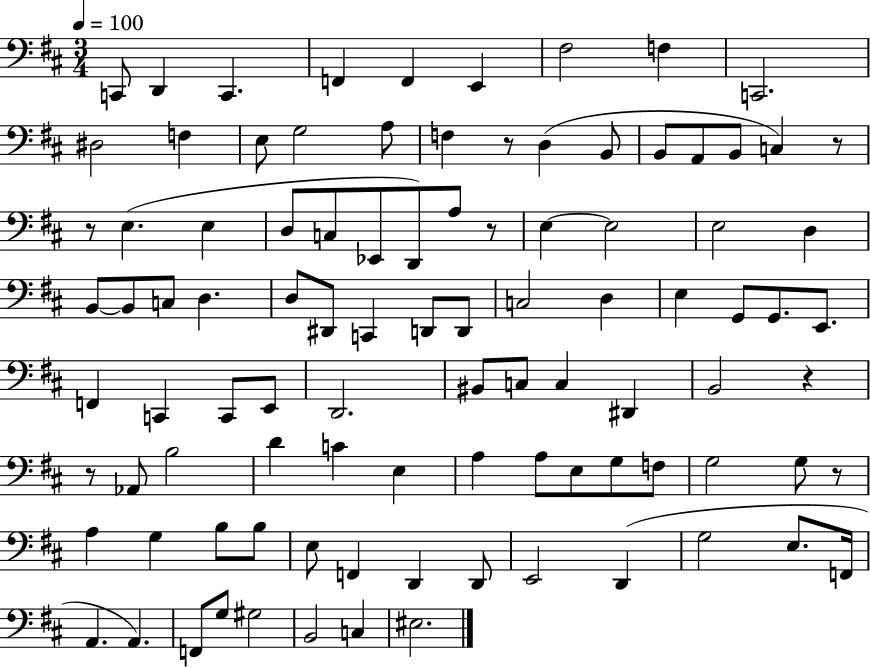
C2/e D2/q C2/q. F2/q F2/q E2/q F#3/h F3/q C2/h. D#3/h F3/q E3/e G3/h A3/e F3/q R/e D3/q B2/e B2/e A2/e B2/e C3/q R/e R/e E3/q. E3/q D3/e C3/e Eb2/e D2/e A3/e R/e E3/q E3/h E3/h D3/q B2/e B2/e C3/e D3/q. D3/e D#2/e C2/q D2/e D2/e C3/h D3/q E3/q G2/e G2/e. E2/e. F2/q C2/q C2/e E2/e D2/h. B#2/e C3/e C3/q D#2/q B2/h R/q R/e Ab2/e B3/h D4/q C4/q E3/q A3/q A3/e E3/e G3/e F3/e G3/h G3/e R/e A3/q G3/q B3/e B3/e E3/e F2/q D2/q D2/e E2/h D2/q G3/h E3/e. F2/s A2/q. A2/q. F2/e G3/e G#3/h B2/h C3/q E#3/h.